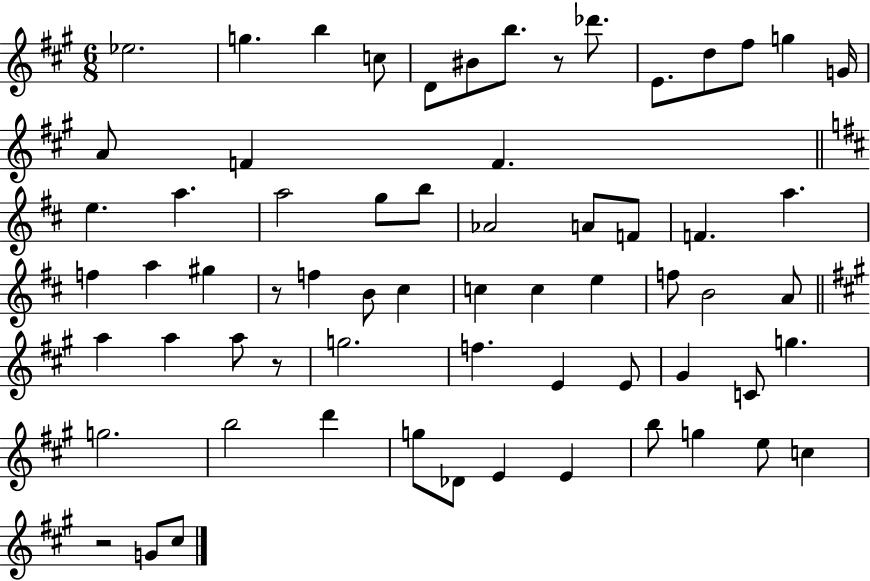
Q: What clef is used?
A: treble